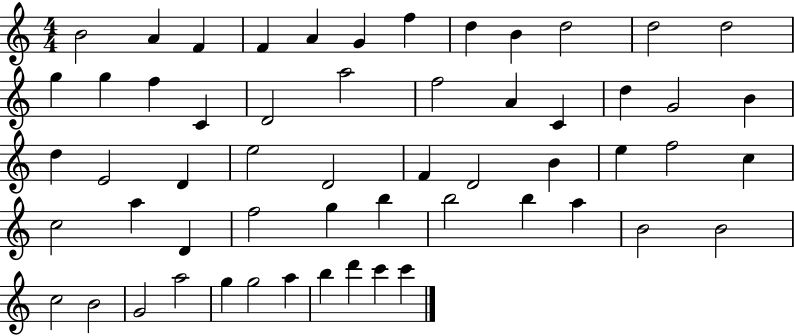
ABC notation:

X:1
T:
M:4/4
L:1/8
K:C
B4 A2 F2 | F2 A2 G2 f2 | d2 B2 d4 | d4 d4 |
g2 g2 f2 C2 | D4 a4 | f4 A2 C2 | d2 G4 B2 |
d2 E4 D2 | e4 D4 | F2 D4 B2 | e2 f4 c2 |
c4 a2 D2 | f4 g2 b2 | b4 b2 a2 | B4 B4 |
c4 B4 | G4 a4 | g2 g4 a2 | b2 d'2 c'2 c'2 |]